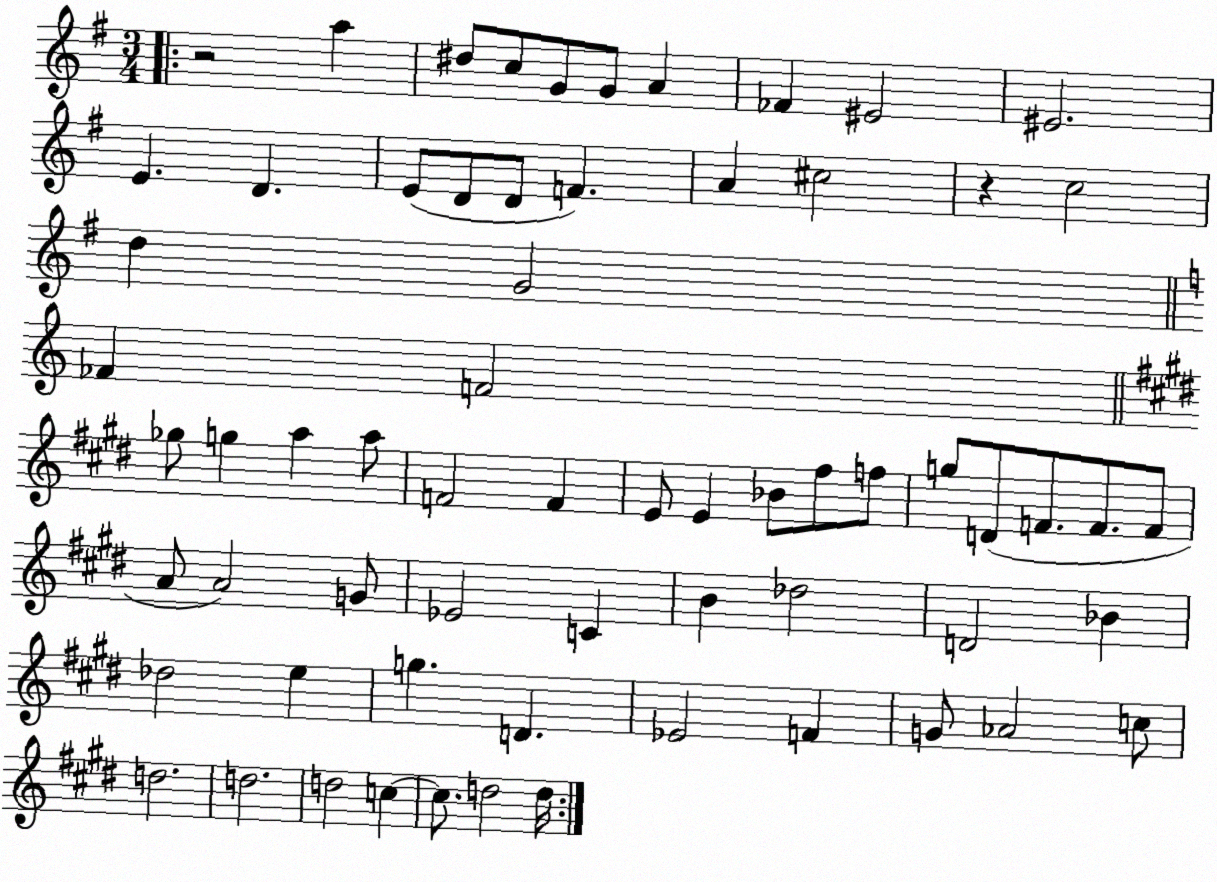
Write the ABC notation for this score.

X:1
T:
M:3/4
L:1/8
K:G
|: z4 a2 | ^d c G G A2 | _F2 ^E4 | ^E6 |
E3 D3 | (E D D =F3) | A2 ^c4 | z2 c4 |
d2 G4 ||
K:C
_F2 =F4 ||
K:E
_g =g2 a2 a | =F4 =F2 | E E2 _B f =f | =g (=D =F3/2 =F3/2 =F |
A A4) =G | _E4 =C2 | B2 _d4 | =D4 _B2 |
_d4 e2 | =g3 =D3 | _E4 =F2 | =G _A4 =c |
=d6 | =d6 | =d4 =c2- | =c3/2 =d4 =d/2 :|